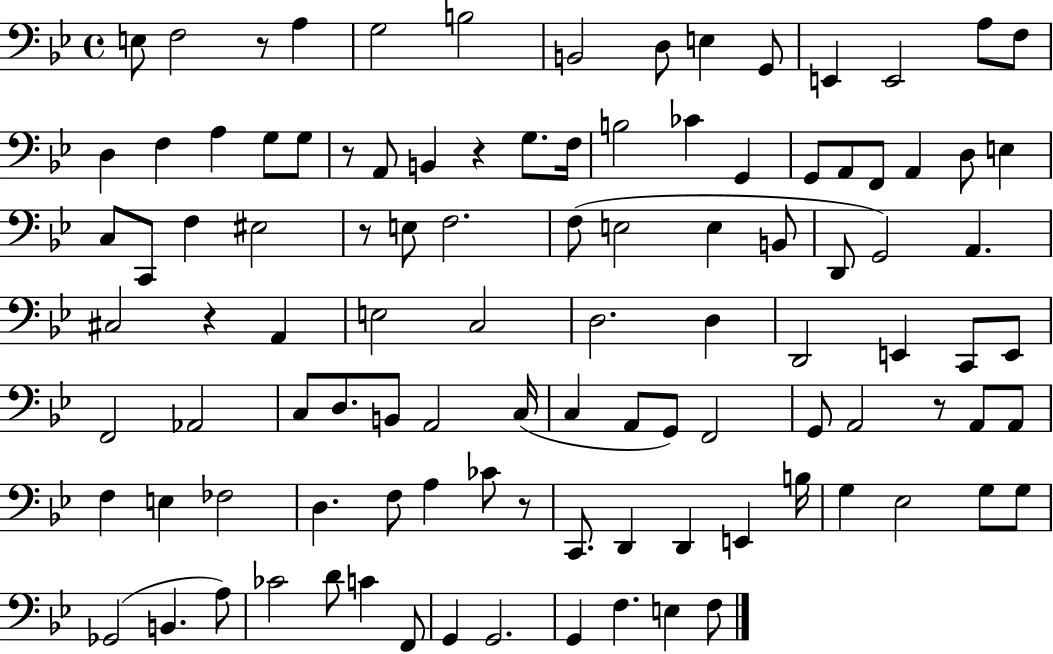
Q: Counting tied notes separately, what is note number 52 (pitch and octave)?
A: E2